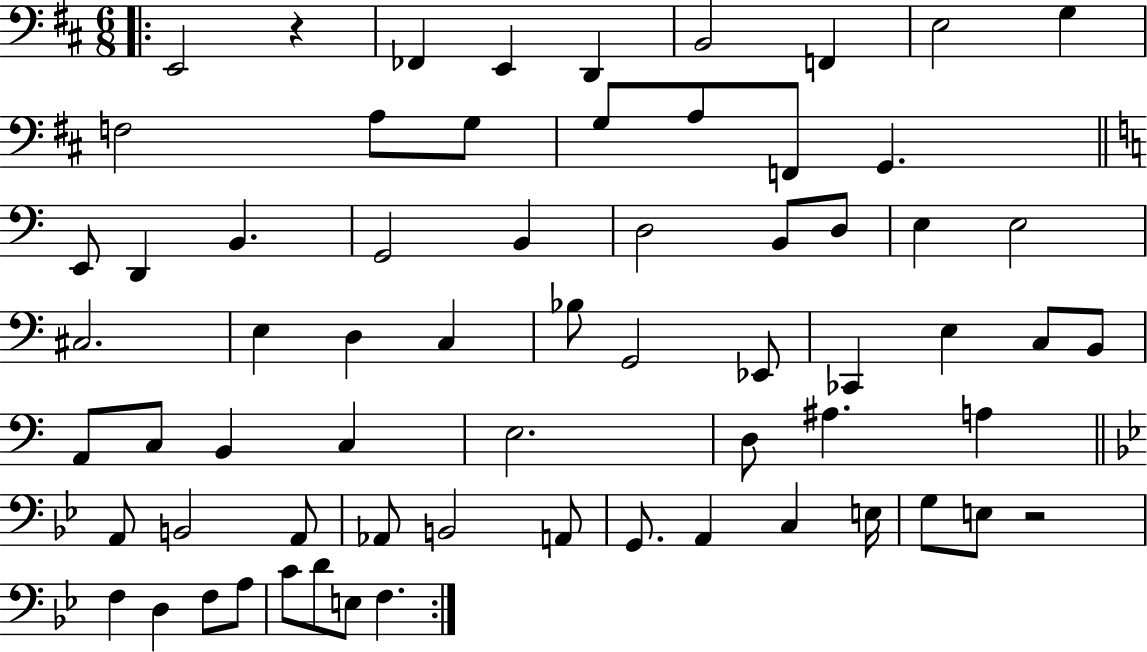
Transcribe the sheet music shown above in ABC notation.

X:1
T:
M:6/8
L:1/8
K:D clef=bass
|: E,,4 z2 | _F,,2 E,,2 D,,2 | B,,4 =F,,2 | E,4 G,2 |
=F,4 A, G, | G, A, =F,, G,,3 ||
K:C clef=bass
E,, D,,2 B,,3 | G,,4 B,,2 | D,4 B,, D, | E,2 E,4 |
^C,6 | E,2 D,2 C,2 | _B, G,,4 _E,, | _C,,2 E,2 =C, B,, |
A,, C, B,,2 C,2 | E,6 | D, ^A,3 =A,2 ||
K:Bb clef=bass
A,, =B,,4 A,, | _A,, =B,,4 =A,, | G,,3/2 A,,2 C,2 =E,/2 | G, =E, z4 |
F,2 D,2 F, A, | C D =E, F,3 :|